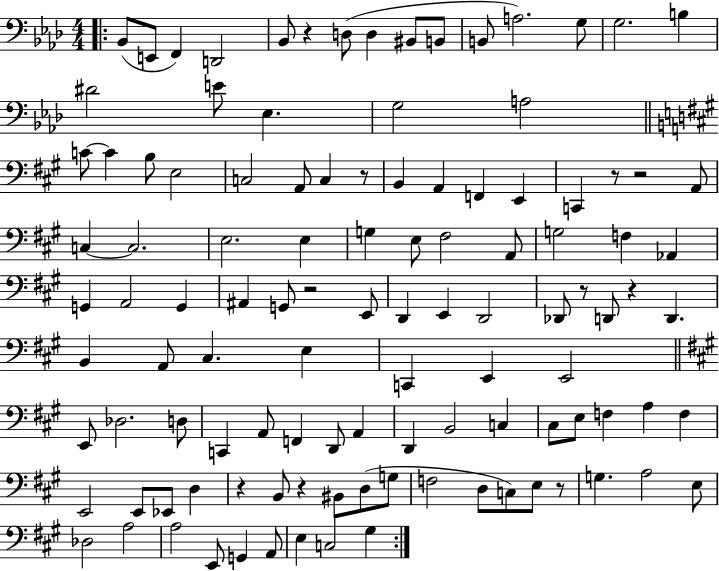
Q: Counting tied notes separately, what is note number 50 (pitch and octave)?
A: D2